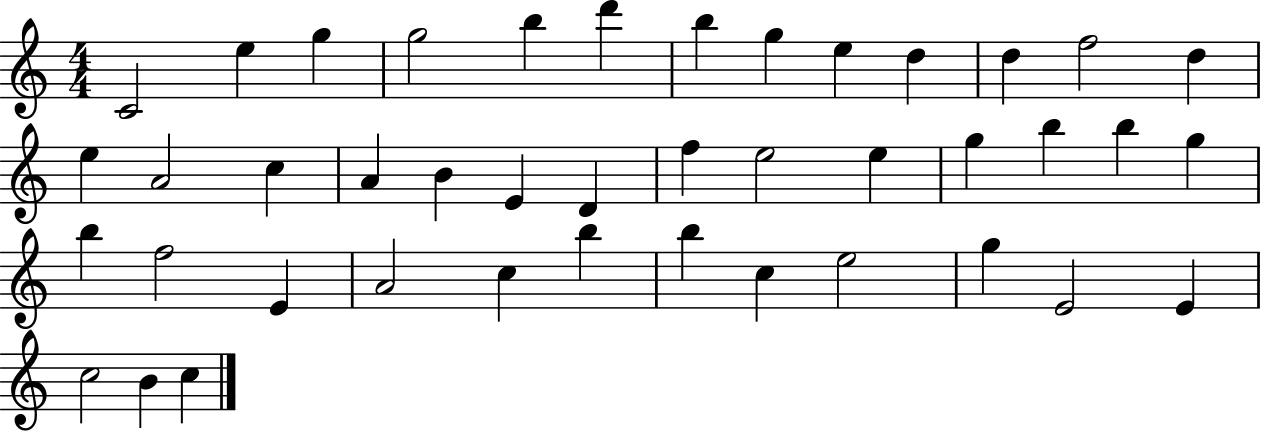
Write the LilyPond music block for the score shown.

{
  \clef treble
  \numericTimeSignature
  \time 4/4
  \key c \major
  c'2 e''4 g''4 | g''2 b''4 d'''4 | b''4 g''4 e''4 d''4 | d''4 f''2 d''4 | \break e''4 a'2 c''4 | a'4 b'4 e'4 d'4 | f''4 e''2 e''4 | g''4 b''4 b''4 g''4 | \break b''4 f''2 e'4 | a'2 c''4 b''4 | b''4 c''4 e''2 | g''4 e'2 e'4 | \break c''2 b'4 c''4 | \bar "|."
}